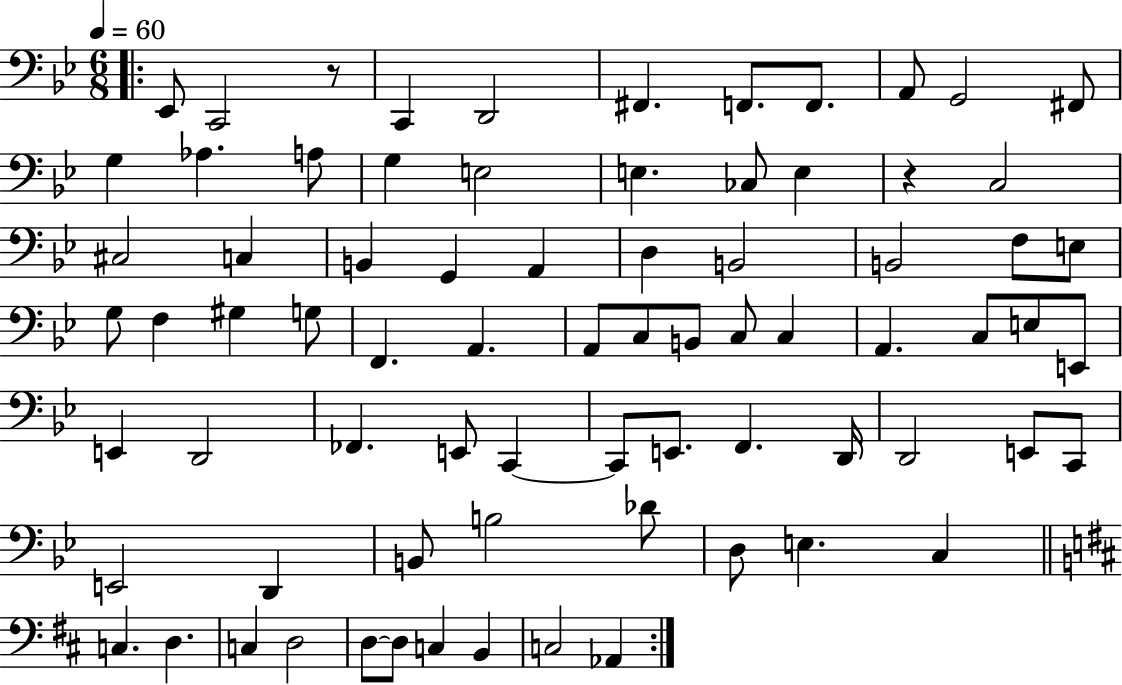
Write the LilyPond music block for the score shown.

{
  \clef bass
  \numericTimeSignature
  \time 6/8
  \key bes \major
  \tempo 4 = 60
  \repeat volta 2 { \bar ".|:" ees,8 c,2 r8 | c,4 d,2 | fis,4. f,8. f,8. | a,8 g,2 fis,8 | \break g4 aes4. a8 | g4 e2 | e4. ces8 e4 | r4 c2 | \break cis2 c4 | b,4 g,4 a,4 | d4 b,2 | b,2 f8 e8 | \break g8 f4 gis4 g8 | f,4. a,4. | a,8 c8 b,8 c8 c4 | a,4. c8 e8 e,8 | \break e,4 d,2 | fes,4. e,8 c,4~ | c,8 e,8. f,4. d,16 | d,2 e,8 c,8 | \break e,2 d,4 | b,8 b2 des'8 | d8 e4. c4 | \bar "||" \break \key d \major c4. d4. | c4 d2 | d8~ d8 c4 b,4 | c2 aes,4 | \break }
}